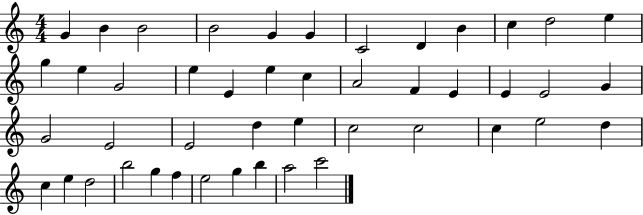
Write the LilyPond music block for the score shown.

{
  \clef treble
  \numericTimeSignature
  \time 4/4
  \key c \major
  g'4 b'4 b'2 | b'2 g'4 g'4 | c'2 d'4 b'4 | c''4 d''2 e''4 | \break g''4 e''4 g'2 | e''4 e'4 e''4 c''4 | a'2 f'4 e'4 | e'4 e'2 g'4 | \break g'2 e'2 | e'2 d''4 e''4 | c''2 c''2 | c''4 e''2 d''4 | \break c''4 e''4 d''2 | b''2 g''4 f''4 | e''2 g''4 b''4 | a''2 c'''2 | \break \bar "|."
}